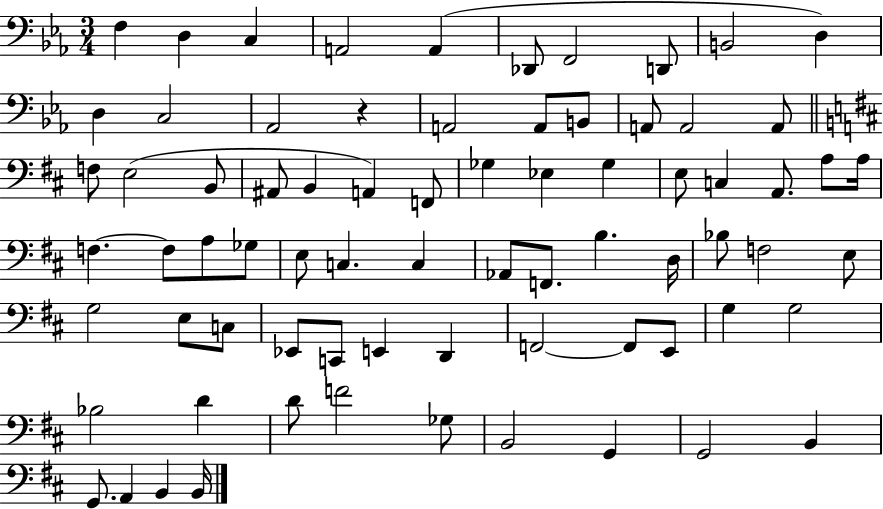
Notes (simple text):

F3/q D3/q C3/q A2/h A2/q Db2/e F2/h D2/e B2/h D3/q D3/q C3/h Ab2/h R/q A2/h A2/e B2/e A2/e A2/h A2/e F3/e E3/h B2/e A#2/e B2/q A2/q F2/e Gb3/q Eb3/q Gb3/q E3/e C3/q A2/e. A3/e A3/s F3/q. F3/e A3/e Gb3/e E3/e C3/q. C3/q Ab2/e F2/e. B3/q. D3/s Bb3/e F3/h E3/e G3/h E3/e C3/e Eb2/e C2/e E2/q D2/q F2/h F2/e E2/e G3/q G3/h Bb3/h D4/q D4/e F4/h Gb3/e B2/h G2/q G2/h B2/q G2/e. A2/q B2/q B2/s